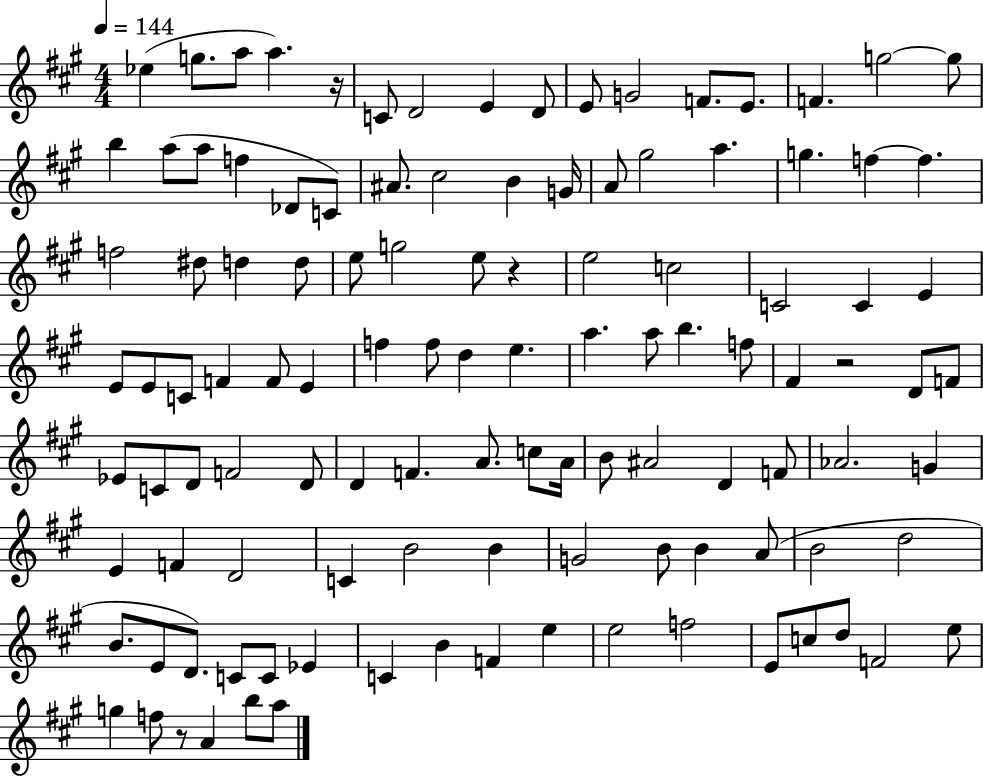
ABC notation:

X:1
T:
M:4/4
L:1/8
Q:1/4=144
K:A
(_e2 =g3/2 a a3) z/2 | =C D4 E2 D | E =G4 =F3/2 E3/2 | =F3 =g4- =g |
b2 (a a =f2 _D =C) | ^A3/2 c4 B2 =G/2 | A g4 a3 | =g3 =f2- =f3 |
=f4 ^d =d2 =d | e =g4 e z2 | e4 =c4 | =C4 =C2 E2 |
E E =C =F2 =F E2 | =f2 =f d2 e3 | a3 a b3 =f | F2 z4 D =F |
_E =C D =F4 D | D2 =F3 A3/2 =c A/2 | B ^A4 D2 =F | _A6 =G2 |
E2 =F2 D4 | =C2 B4 B2 | =G4 B B2 (A | B4 d4 |
B3/2 E D3/2) =C =C _E2 | =C2 B2 =F2 e2 | e4 =f4 | E =c d =F4 e |
=g2 =f z A2 b a |]